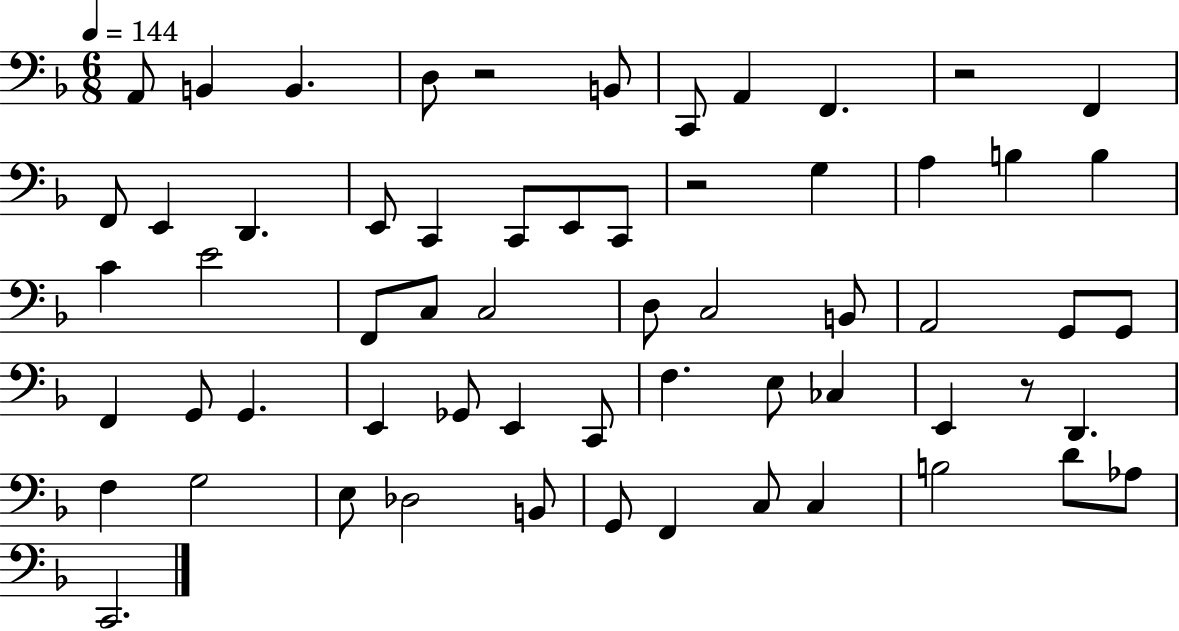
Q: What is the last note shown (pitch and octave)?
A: C2